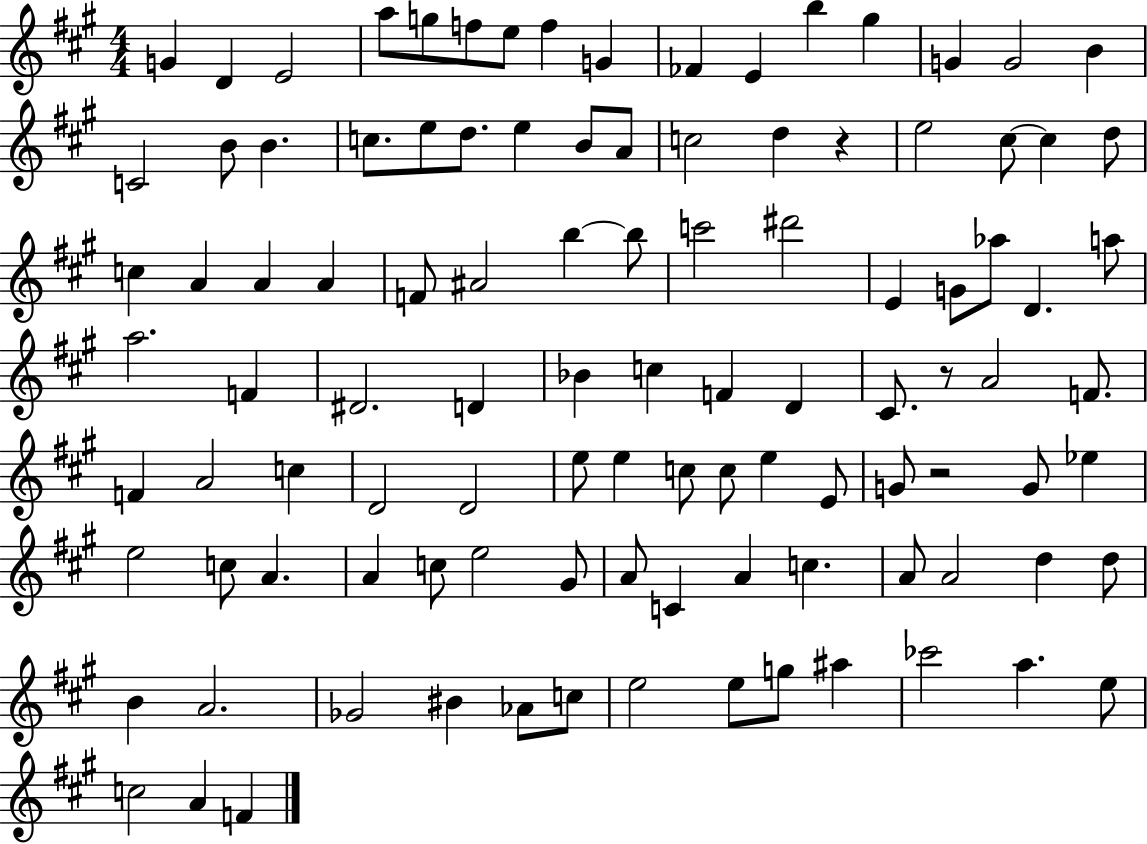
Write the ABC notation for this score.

X:1
T:
M:4/4
L:1/8
K:A
=G2 D2 E4 | a =g =f e =f2 =G2 | _F2 E2 b2 g2 | =G2 =G4 B2 |
=C4 B B3 | =c3/2 e d3/2 e2 B A | =c4 d2 z2 | e4 c- c2 d |
=c2 A2 A2 A2 | =F ^A4 b2- b | =c'4 ^d'4 | E2 =G _a D3 =a |
a6 =F2 | ^D6 =D2 | _B2 =c2 =F2 D2 | C3/2 z A4 =F3/2 |
=F2 A4 =c2 | D4 D4 | e e2 =c =c e2 E | =G z4 =G _e2 |
e4 =c A3 | A2 =c e4 G | A =C2 A2 =c3 | A A4 d2 d |
B2 A6 | _G4 ^B2 _A =c | e4 e =g ^a2 | _c'4 a3 e |
=c4 A2 =F2 |]